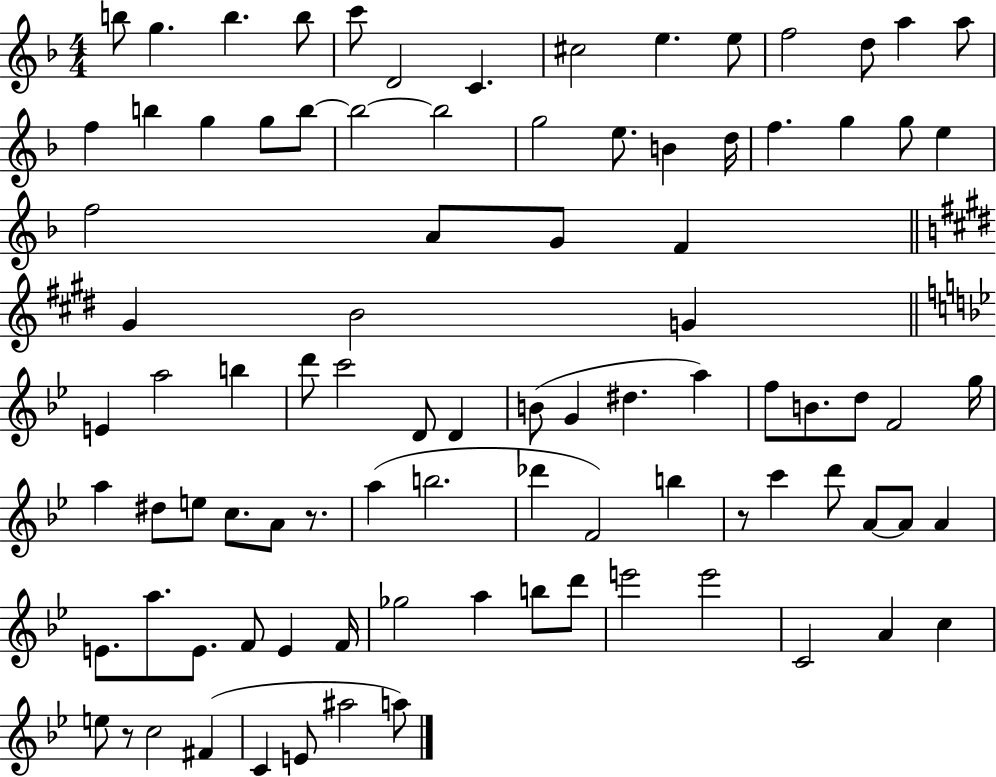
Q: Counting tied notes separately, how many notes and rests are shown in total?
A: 92